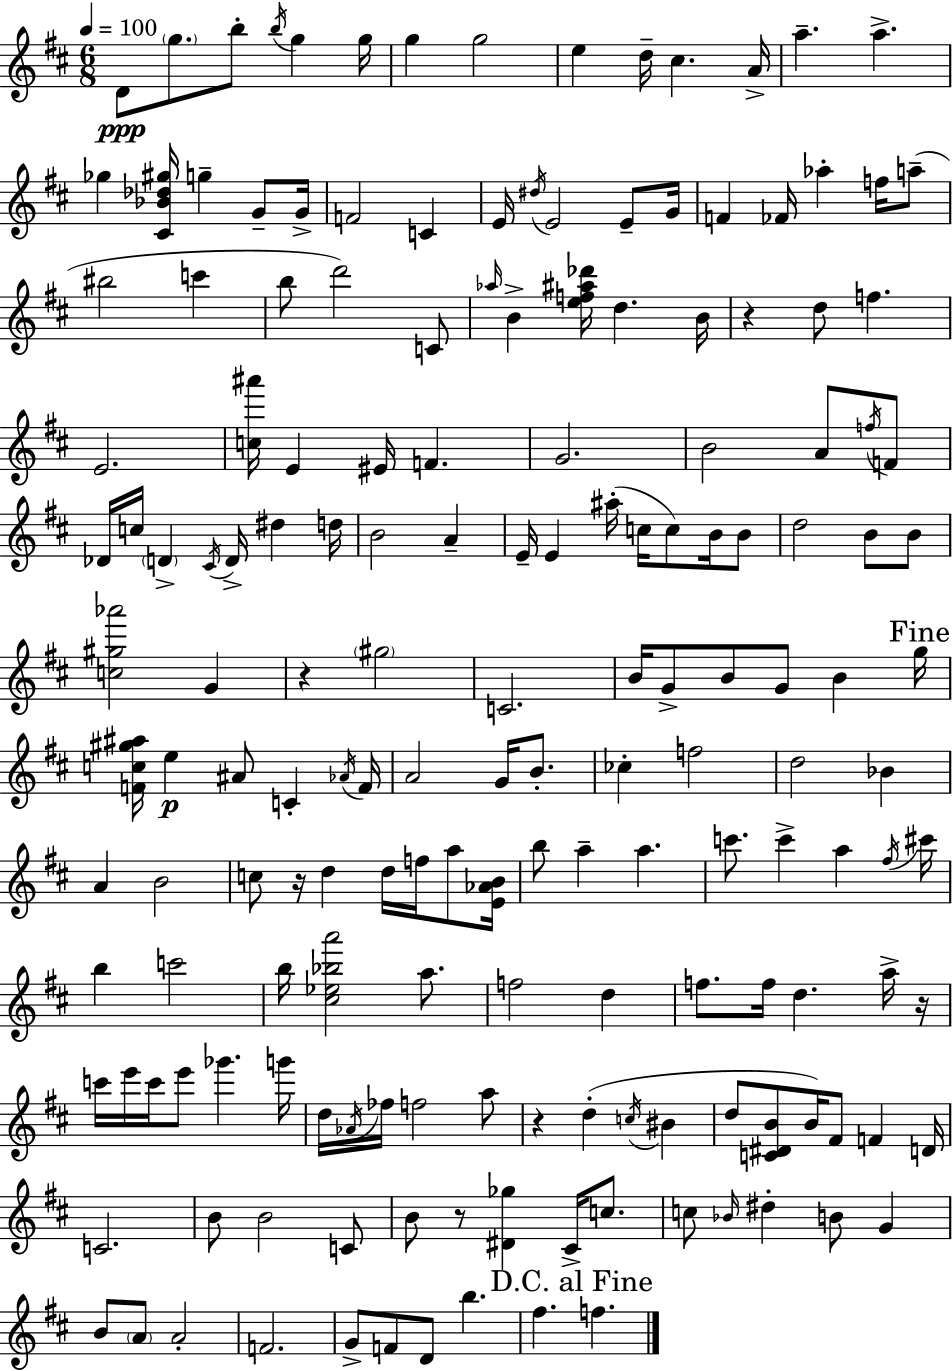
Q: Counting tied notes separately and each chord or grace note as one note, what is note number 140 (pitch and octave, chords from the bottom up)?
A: F#4